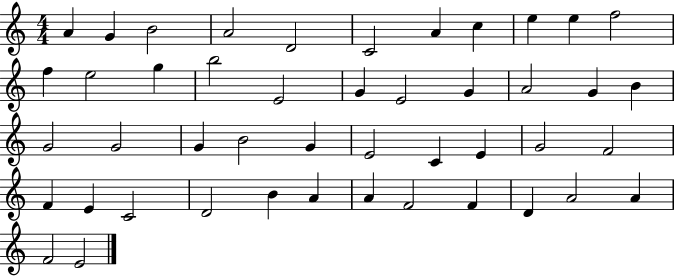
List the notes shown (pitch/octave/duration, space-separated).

A4/q G4/q B4/h A4/h D4/h C4/h A4/q C5/q E5/q E5/q F5/h F5/q E5/h G5/q B5/h E4/h G4/q E4/h G4/q A4/h G4/q B4/q G4/h G4/h G4/q B4/h G4/q E4/h C4/q E4/q G4/h F4/h F4/q E4/q C4/h D4/h B4/q A4/q A4/q F4/h F4/q D4/q A4/h A4/q F4/h E4/h